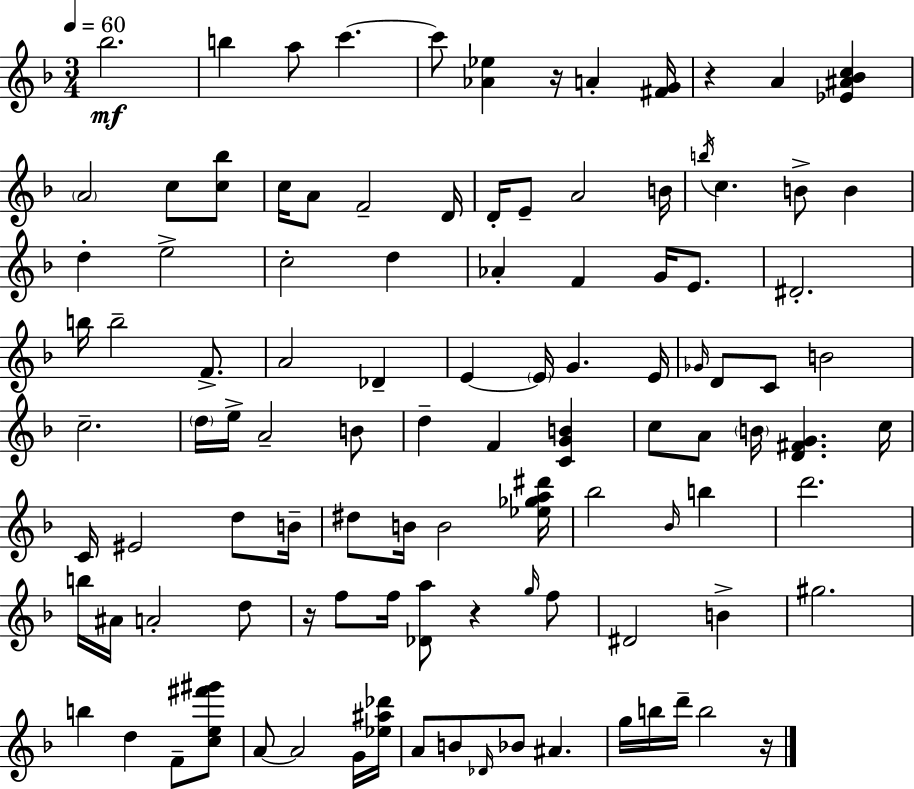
Bb5/h. B5/q A5/e C6/q. C6/e [Ab4,Eb5]/q R/s A4/q [F#4,G4]/s R/q A4/q [Eb4,A#4,Bb4,C5]/q A4/h C5/e [C5,Bb5]/e C5/s A4/e F4/h D4/s D4/s E4/e A4/h B4/s {B5/s} C5/q. B4/e B4/q D5/q E5/h C5/h D5/q Ab4/q F4/q G4/s E4/e. D#4/h. B5/s B5/h F4/e. A4/h Db4/q E4/q E4/s G4/q. E4/s {Gb4/s} D4/e C4/e B4/h C5/h. D5/s E5/s A4/h B4/e D5/q F4/q [C4,G4,B4]/q C5/e A4/e B4/s [D4,F#4,G4]/q. C5/s C4/s E#4/h D5/e B4/s D#5/e B4/s B4/h [Eb5,Gb5,A5,D#6]/s Bb5/h {Bb4/s} B5/q D6/h. B5/s A#4/s A4/h D5/e R/s F5/e F5/s [Db4,A5]/e R/q {G5/s} F5/e D#4/h B4/q G#5/h. B5/q D5/q F4/e [C5,E5,F#6,G#6]/e A4/e A4/h G4/s [Eb5,A#5,Db6]/s A4/e B4/e {Db4/s} Bb4/e A#4/q. G5/s B5/s D6/s B5/h R/s